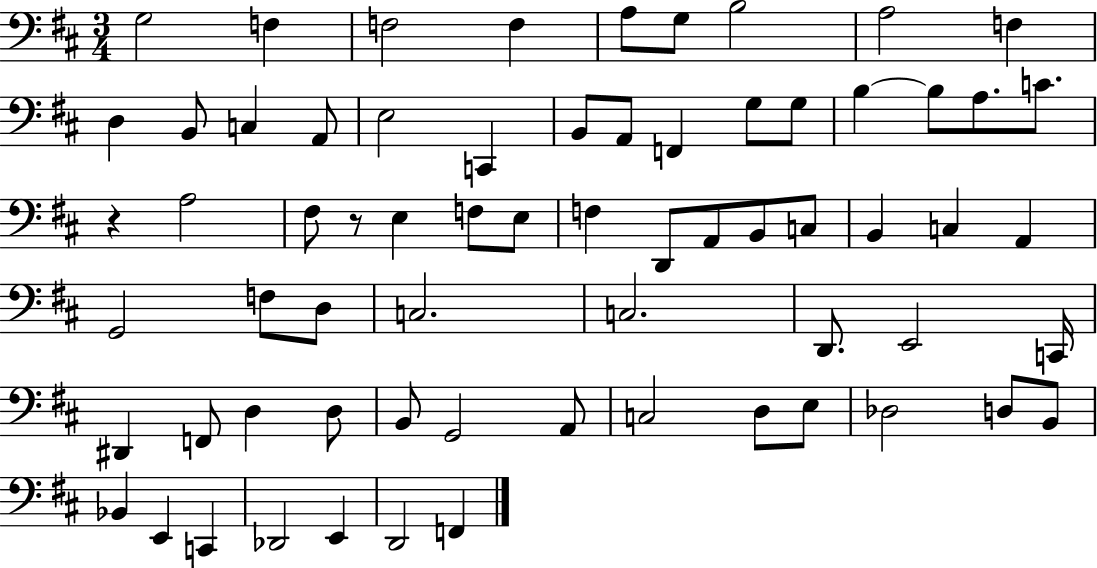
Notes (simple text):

G3/h F3/q F3/h F3/q A3/e G3/e B3/h A3/h F3/q D3/q B2/e C3/q A2/e E3/h C2/q B2/e A2/e F2/q G3/e G3/e B3/q B3/e A3/e. C4/e. R/q A3/h F#3/e R/e E3/q F3/e E3/e F3/q D2/e A2/e B2/e C3/e B2/q C3/q A2/q G2/h F3/e D3/e C3/h. C3/h. D2/e. E2/h C2/s D#2/q F2/e D3/q D3/e B2/e G2/h A2/e C3/h D3/e E3/e Db3/h D3/e B2/e Bb2/q E2/q C2/q Db2/h E2/q D2/h F2/q